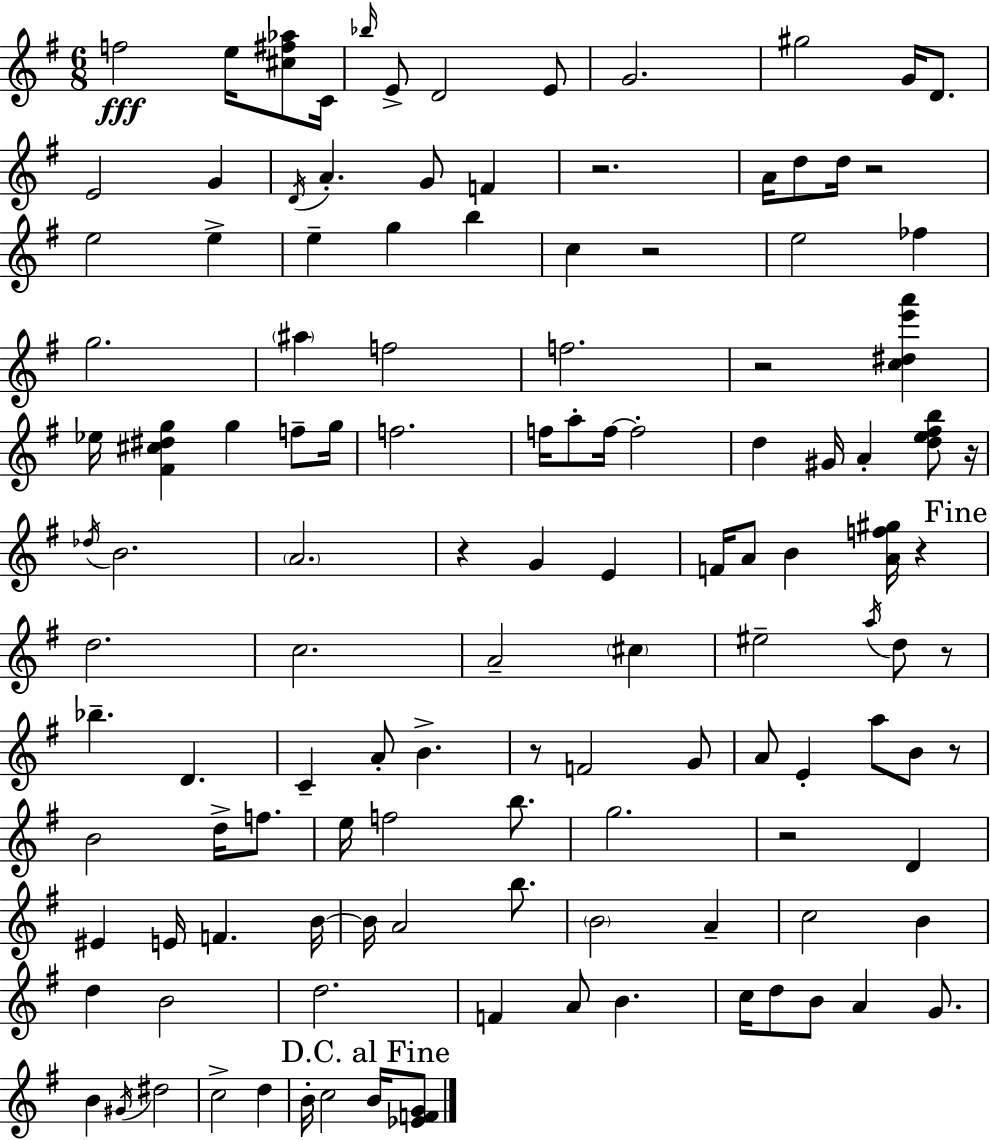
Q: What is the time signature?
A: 6/8